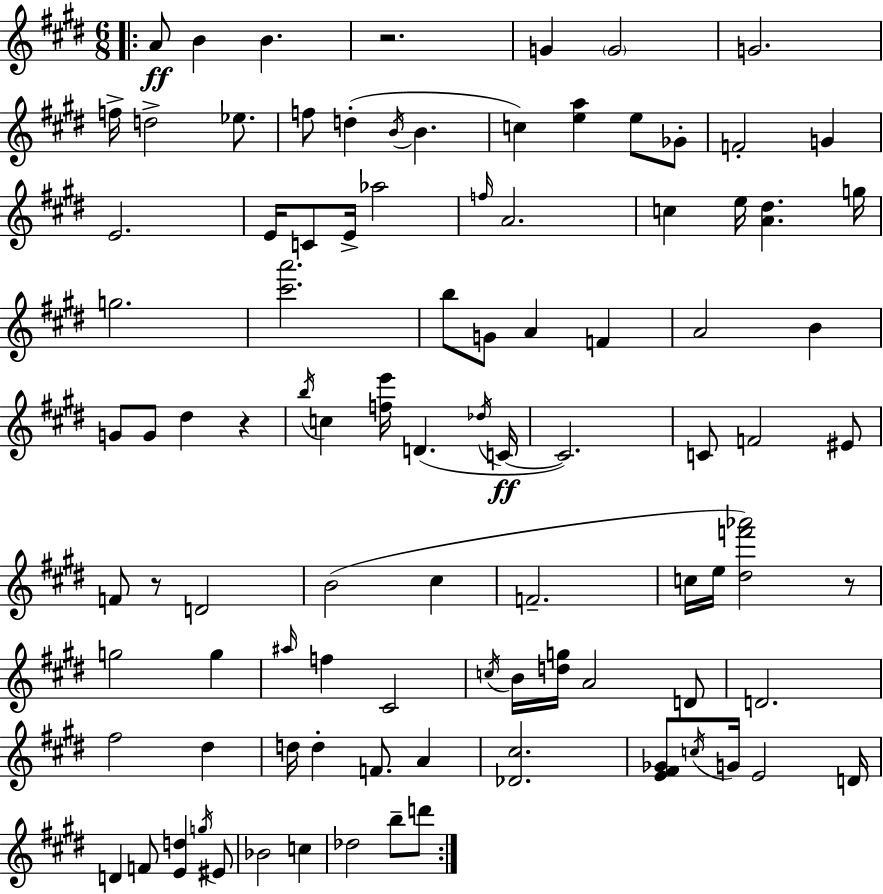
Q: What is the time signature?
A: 6/8